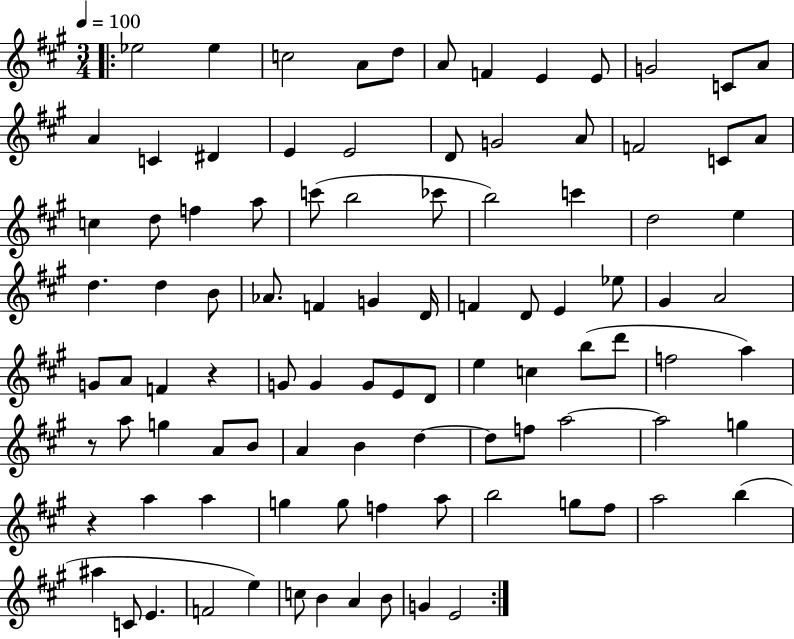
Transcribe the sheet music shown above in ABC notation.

X:1
T:
M:3/4
L:1/8
Q:1/4=100
K:A
|: _e4 _e2 | =c4 A d | A =F2 E2 E | =G4 =C A |
A2 =C2 ^D2 | E2 E4 | D =G4 A | =F4 =C A |
=c2 d =f2 a | (=c' b4 _c' | b4) =c'2 | d4 e2 |
d3 d2 B | _A3/2 =F2 =G2 D/2 | =F2 D E2 _e | G2 A4 |
=G A =F2 z2 | =G =G2 =G E D | e2 =c2 (b d' | =f4 a2) |
z a =g2 A B | A2 B2 d2- | d =f a4- | a4 =g2 |
z2 a2 a2 | =g2 =g =f2 a | b4 =g f | a4 (b2 |
^a2 =C E3 | =F4 e2) | =c B2 A2 B | =G2 E4 :|